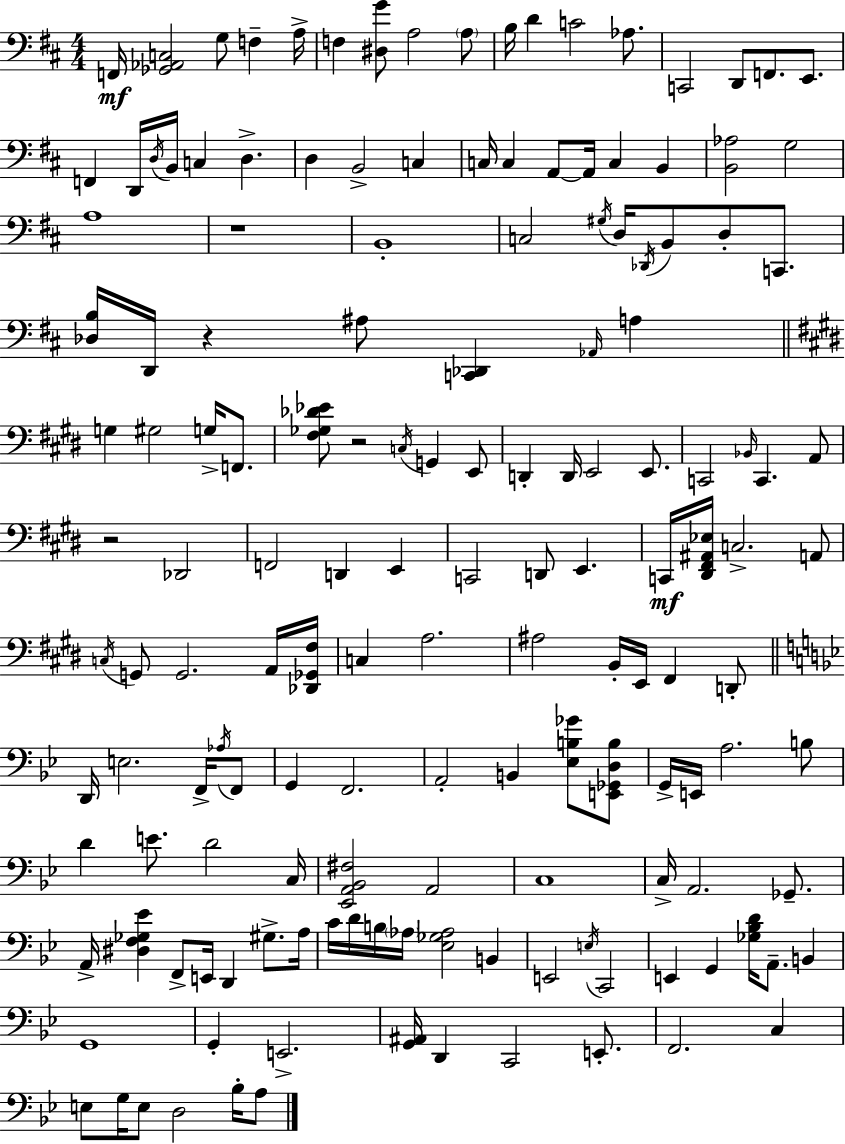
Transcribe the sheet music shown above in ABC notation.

X:1
T:
M:4/4
L:1/8
K:D clef=bass
!mf!=F,,/2 [_G,,_A,,=C,]4 =G, !tenuto!=F,2 !accent!=A,/2 | =F,2 [^D,G] A,4 A, | B,/2 D2 =C4 _A,3/2 | =C,,4 D,, =F,,3/2 E,,3/2 |
=F,,2 D,,/2 {/D,/2} B,,/2 =C,2 !accent!D,3 | D,2 !accent!B,,4 =C,2 | =C,/2 =C,2 A,,- A,,/2 =C,2 B,,2 | [B,,_A,]4 G,4 |
A,8 | z8 | .B,,8 | =C,4 {/^G,/2} D,/2 {/_D,,/2} B,, .=D, =C,,3/2 |
[_D,B,]/2 =D,,/2 z2 ^A, [=C,,_D,,]2 {_A,,/2} =A,2 ||
K:E clef=bass
=G,2 ^G,4 !accent!=G,/2 =F,,3/2 | [F,_G,_D_E] z4 {/=C,/2} =G,,2 =E,, | .=D,,2 =D,,/2 E,,4 E,,3/2 | =C,,4 {_B,,/2} =C,,3 A,, |
z4 _D,,4 | =F,,4 =D,,2 E,,2 | =C,,4 =D,, E,,3 | !mf!=C,,/2 [D,,F,,^A,,_E,]/2 !accent!=C,6 =A,, |
{/=C,/2} =G,, =G,,6 A,,/2 [_D,,_G,,F,]/2 | =C,2 A,6 | ^A,4 .B,,/2 E,,/2 F,,2 .=D,, ||
K:Bb clef=bass
D,,/2 =E,6 !accent!F,,/2 {/_A,/2} F,, | G,,2 F,,6 | .A,,4 =B,,2 [E,=B,_G] [=E,,_G,,D,=B,] | !accent!G,,/2 =E,,/2 A,6 =B, |
D2 =E3/2 D4 C,/2 | [E,,A,,B,,^F,]4 A,,4 | C,8 | !accent!C,/2 A,,6 !tenuto!_G,,3/2 |
!accent!A,,/2 [^D,F,_G,E]2 !accent!F,, =E,,/2 =D,,2 !accent!^G,3/2 A,/2 | C/2 D/2 =B,/2 _A,/2 [E,_G,_A,]4 =B,,2 | =E,,4 {/=E,/2} C,,4 | =E,,2 G,,2 [_G,B,D]/2 !tenuto!A,,3/2 =B,,2 |
G,,8 | .G,,2 !accent!=E,,6 | [G,,^A,,]/2 D,,2 C,,4 .=E,,3/2 | F,,6 C,2 |
=E, G,/2 =E, D,4 .B,/2 A, |]